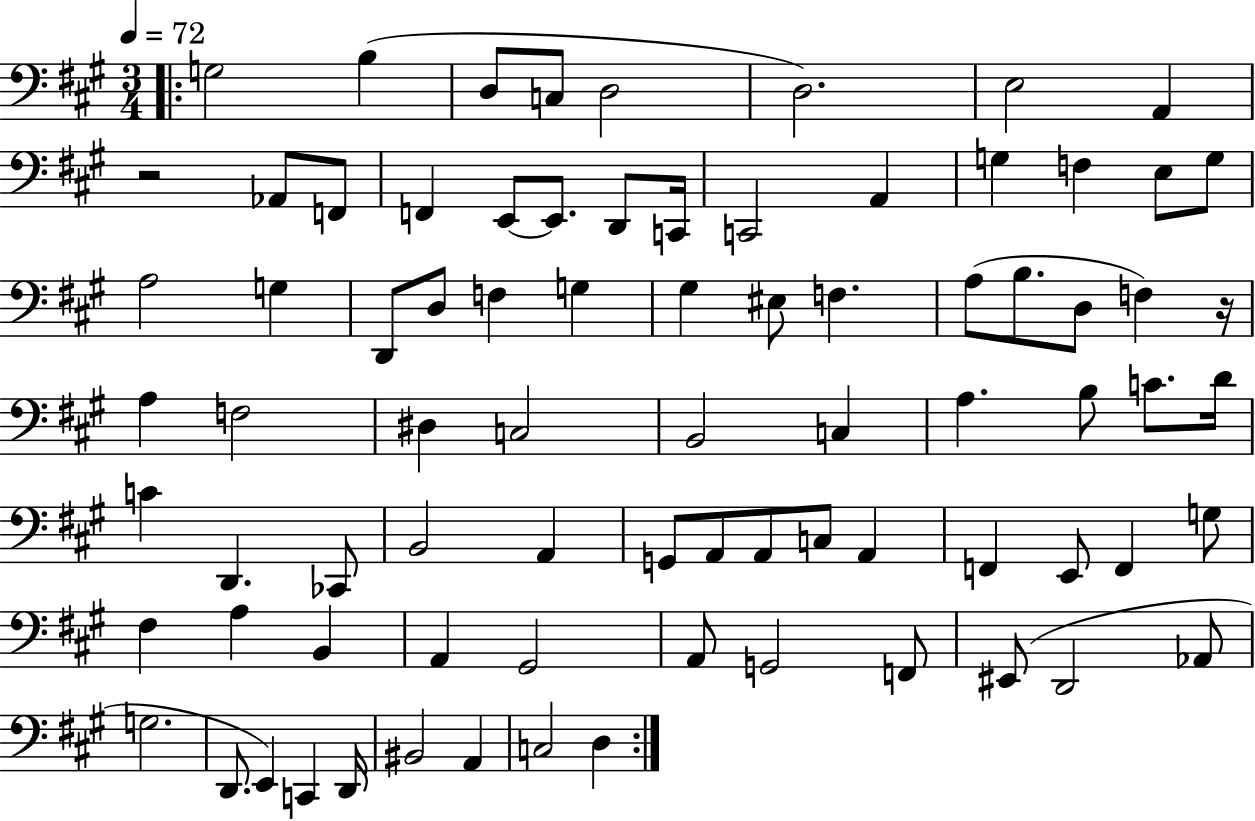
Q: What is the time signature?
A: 3/4